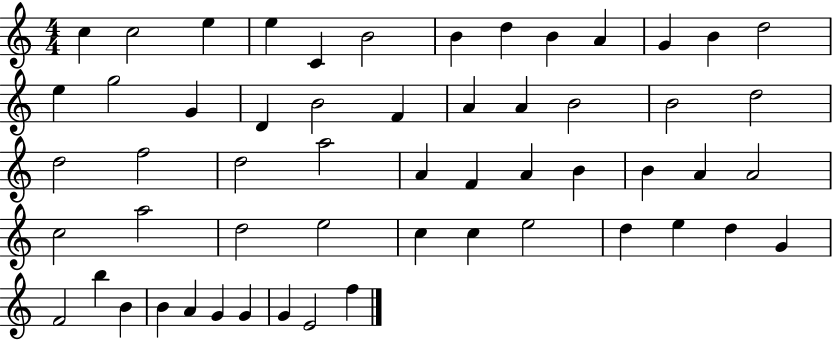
{
  \clef treble
  \numericTimeSignature
  \time 4/4
  \key c \major
  c''4 c''2 e''4 | e''4 c'4 b'2 | b'4 d''4 b'4 a'4 | g'4 b'4 d''2 | \break e''4 g''2 g'4 | d'4 b'2 f'4 | a'4 a'4 b'2 | b'2 d''2 | \break d''2 f''2 | d''2 a''2 | a'4 f'4 a'4 b'4 | b'4 a'4 a'2 | \break c''2 a''2 | d''2 e''2 | c''4 c''4 e''2 | d''4 e''4 d''4 g'4 | \break f'2 b''4 b'4 | b'4 a'4 g'4 g'4 | g'4 e'2 f''4 | \bar "|."
}